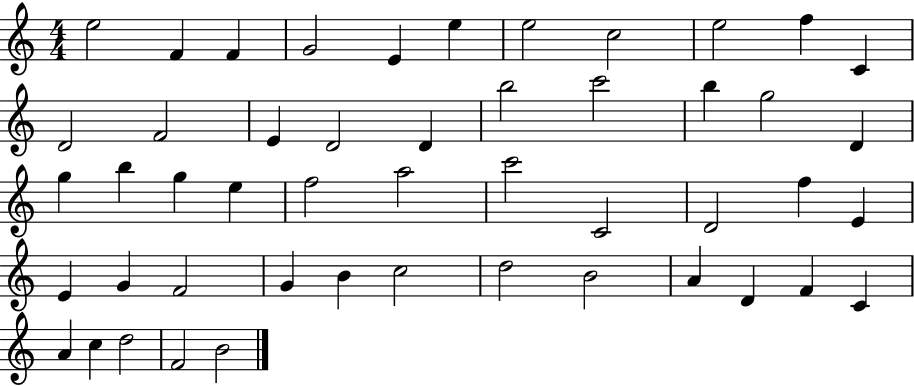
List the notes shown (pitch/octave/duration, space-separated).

E5/h F4/q F4/q G4/h E4/q E5/q E5/h C5/h E5/h F5/q C4/q D4/h F4/h E4/q D4/h D4/q B5/h C6/h B5/q G5/h D4/q G5/q B5/q G5/q E5/q F5/h A5/h C6/h C4/h D4/h F5/q E4/q E4/q G4/q F4/h G4/q B4/q C5/h D5/h B4/h A4/q D4/q F4/q C4/q A4/q C5/q D5/h F4/h B4/h